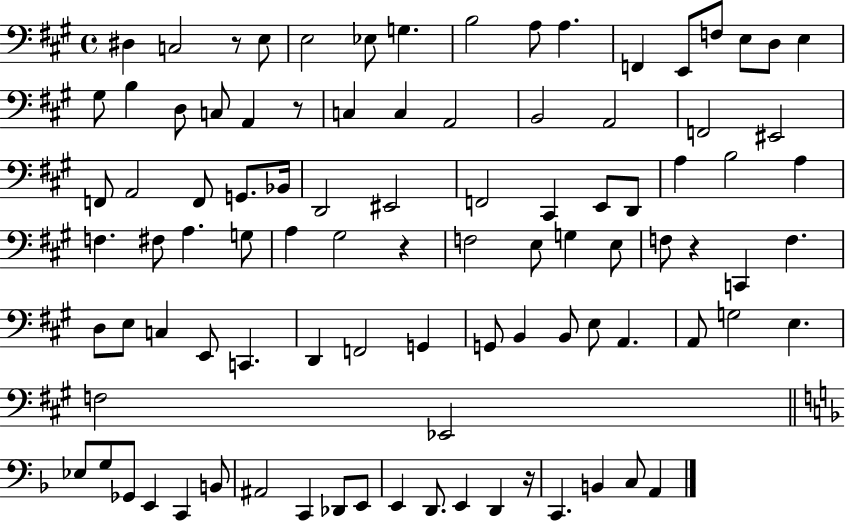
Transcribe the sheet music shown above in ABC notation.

X:1
T:
M:C
L:1/8
K:A clef=bass
^D,2 =C,4 z E, | E,4 _E, =G,3 | B,4 A, A,3 | =F,,2 E,, =F, E, D, E,2 |
G, B,2 D, =C, A,,2 z | =C,2 =C,2 A,,4 | B,,4 A,,4 | =F,,4 ^E,,4 |
=F,, A,,4 =F,, =G,,3/2 _B,,/2 | D,,4 ^E,,4 | =F,,4 C,,2 E,, D,, | A,2 B,4 A,2 |
=F,3 ^F, A,3 =G, | A,2 G,4 z2 | =F,4 E, =G,2 E, | =F, z2 =C,,2 =F,3 |
D, E, =C,2 E,, =C,,3 | D,,2 =F,,4 =G,,2 | =G,, B,,2 B,, E, A,,3 | A,, =G,4 E,3 |
=F,4 _E,,4 ||
K:F clef=bass
_E, G, _G,, =E,,2 C,,2 =B,, | ^A,,4 C,,2 _D,, E,, | E,,2 D,,3/2 E,,2 D,,2 z/2 | C,,3 =B,,2 C, A,,2 |]